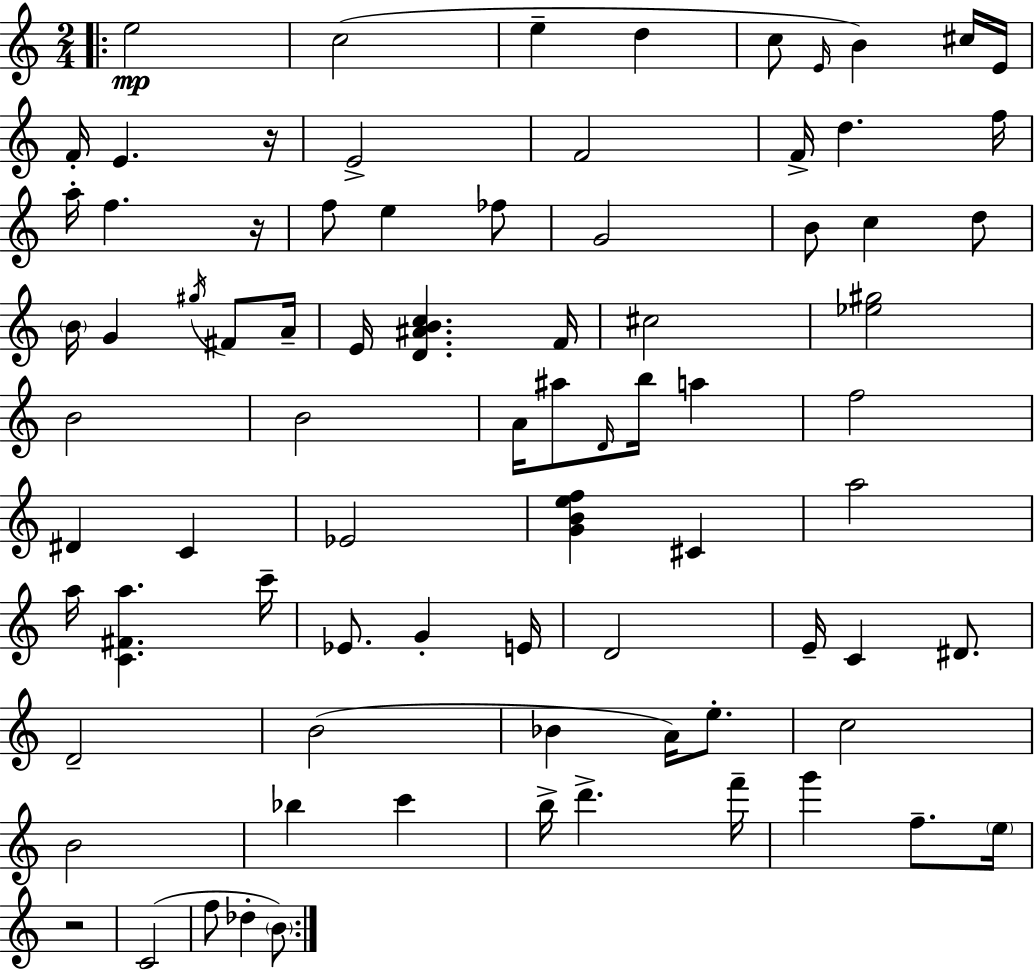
{
  \clef treble
  \numericTimeSignature
  \time 2/4
  \key a \minor
  \repeat volta 2 { \bar ".|:" e''2\mp | c''2( | e''4-- d''4 | c''8 \grace { e'16 } b'4) cis''16 e'16 | \break f'16-. e'4. r16 | e'2-> | f'2 | f'16-> d''4. f''16 | \break a''16-. f''4. r16 | f''8 e''4 fes''8 | g'2 | b'8 c''4 d''8 | \break \parenthesize b'16 g'4 \acciaccatura { gis''16 } fis'8 a'16-- | e'16 <d' ais' b' c''>4. f'16 | cis''2 | <ees'' gis''>2 | \break b'2 | b'2 | a'16 ais''8 \grace { d'16 } b''16 a''4 | f''2 | \break dis'4 c'4 | ees'2 | <g' b' e'' f''>4 cis'4 | a''2 | \break a''16 <c' fis' a''>4. c'''16-- | ees'8. g'4-. e'16 | d'2 | e'16-- c'4 dis'8. | \break d'2-- | b'2( | bes'4 a'16) e''8.-. | c''2 | \break b'2 | bes''4 c'''4 | b''16-> d'''4.-> f'''16-- | g'''4 f''8.-- \parenthesize e''16 | \break r2 | c'2( | f''8 des''4-. \parenthesize b'8) | }
}